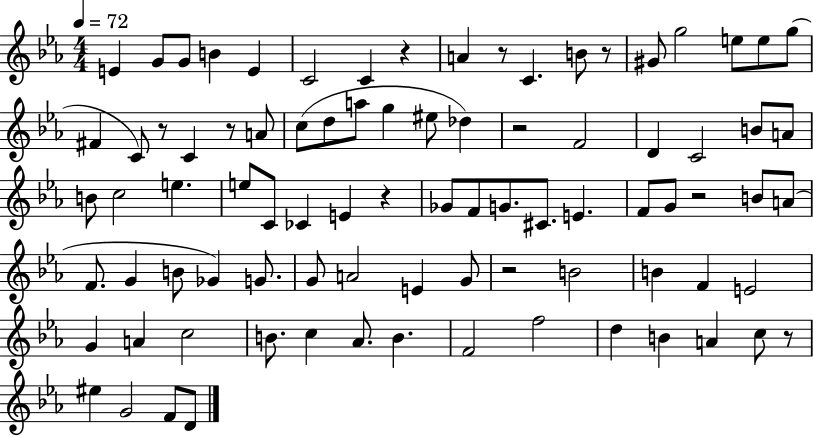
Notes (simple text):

E4/q G4/e G4/e B4/q E4/q C4/h C4/q R/q A4/q R/e C4/q. B4/e R/e G#4/e G5/h E5/e E5/e G5/e F#4/q C4/e R/e C4/q R/e A4/e C5/e D5/e A5/e G5/q E#5/e Db5/q R/h F4/h D4/q C4/h B4/e A4/e B4/e C5/h E5/q. E5/e C4/e Cb4/q E4/q R/q Gb4/e F4/e G4/e. C#4/e. E4/q. F4/e G4/e R/h B4/e A4/e F4/e. G4/q B4/e Gb4/q G4/e. G4/e A4/h E4/q G4/e R/h B4/h B4/q F4/q E4/h G4/q A4/q C5/h B4/e. C5/q Ab4/e. B4/q. F4/h F5/h D5/q B4/q A4/q C5/e R/e E#5/q G4/h F4/e D4/e